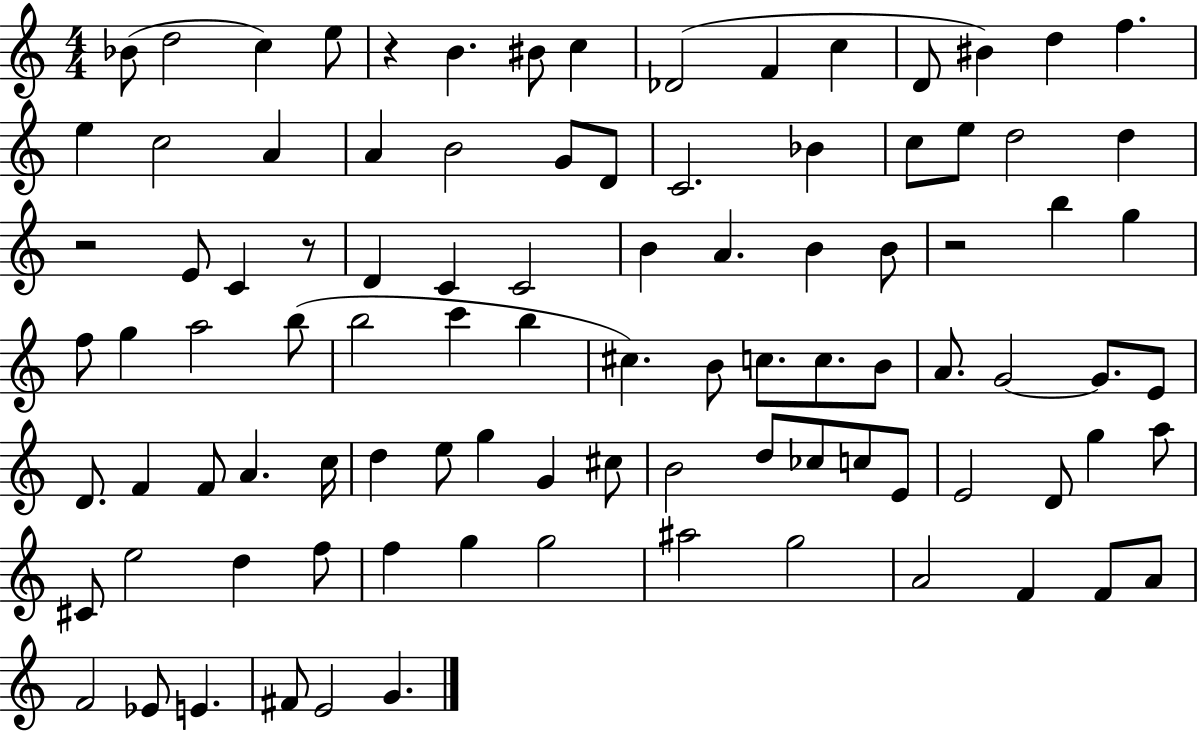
{
  \clef treble
  \numericTimeSignature
  \time 4/4
  \key c \major
  bes'8( d''2 c''4) e''8 | r4 b'4. bis'8 c''4 | des'2( f'4 c''4 | d'8 bis'4) d''4 f''4. | \break e''4 c''2 a'4 | a'4 b'2 g'8 d'8 | c'2. bes'4 | c''8 e''8 d''2 d''4 | \break r2 e'8 c'4 r8 | d'4 c'4 c'2 | b'4 a'4. b'4 b'8 | r2 b''4 g''4 | \break f''8 g''4 a''2 b''8( | b''2 c'''4 b''4 | cis''4.) b'8 c''8. c''8. b'8 | a'8. g'2~ g'8. e'8 | \break d'8. f'4 f'8 a'4. c''16 | d''4 e''8 g''4 g'4 cis''8 | b'2 d''8 ces''8 c''8 e'8 | e'2 d'8 g''4 a''8 | \break cis'8 e''2 d''4 f''8 | f''4 g''4 g''2 | ais''2 g''2 | a'2 f'4 f'8 a'8 | \break f'2 ees'8 e'4. | fis'8 e'2 g'4. | \bar "|."
}